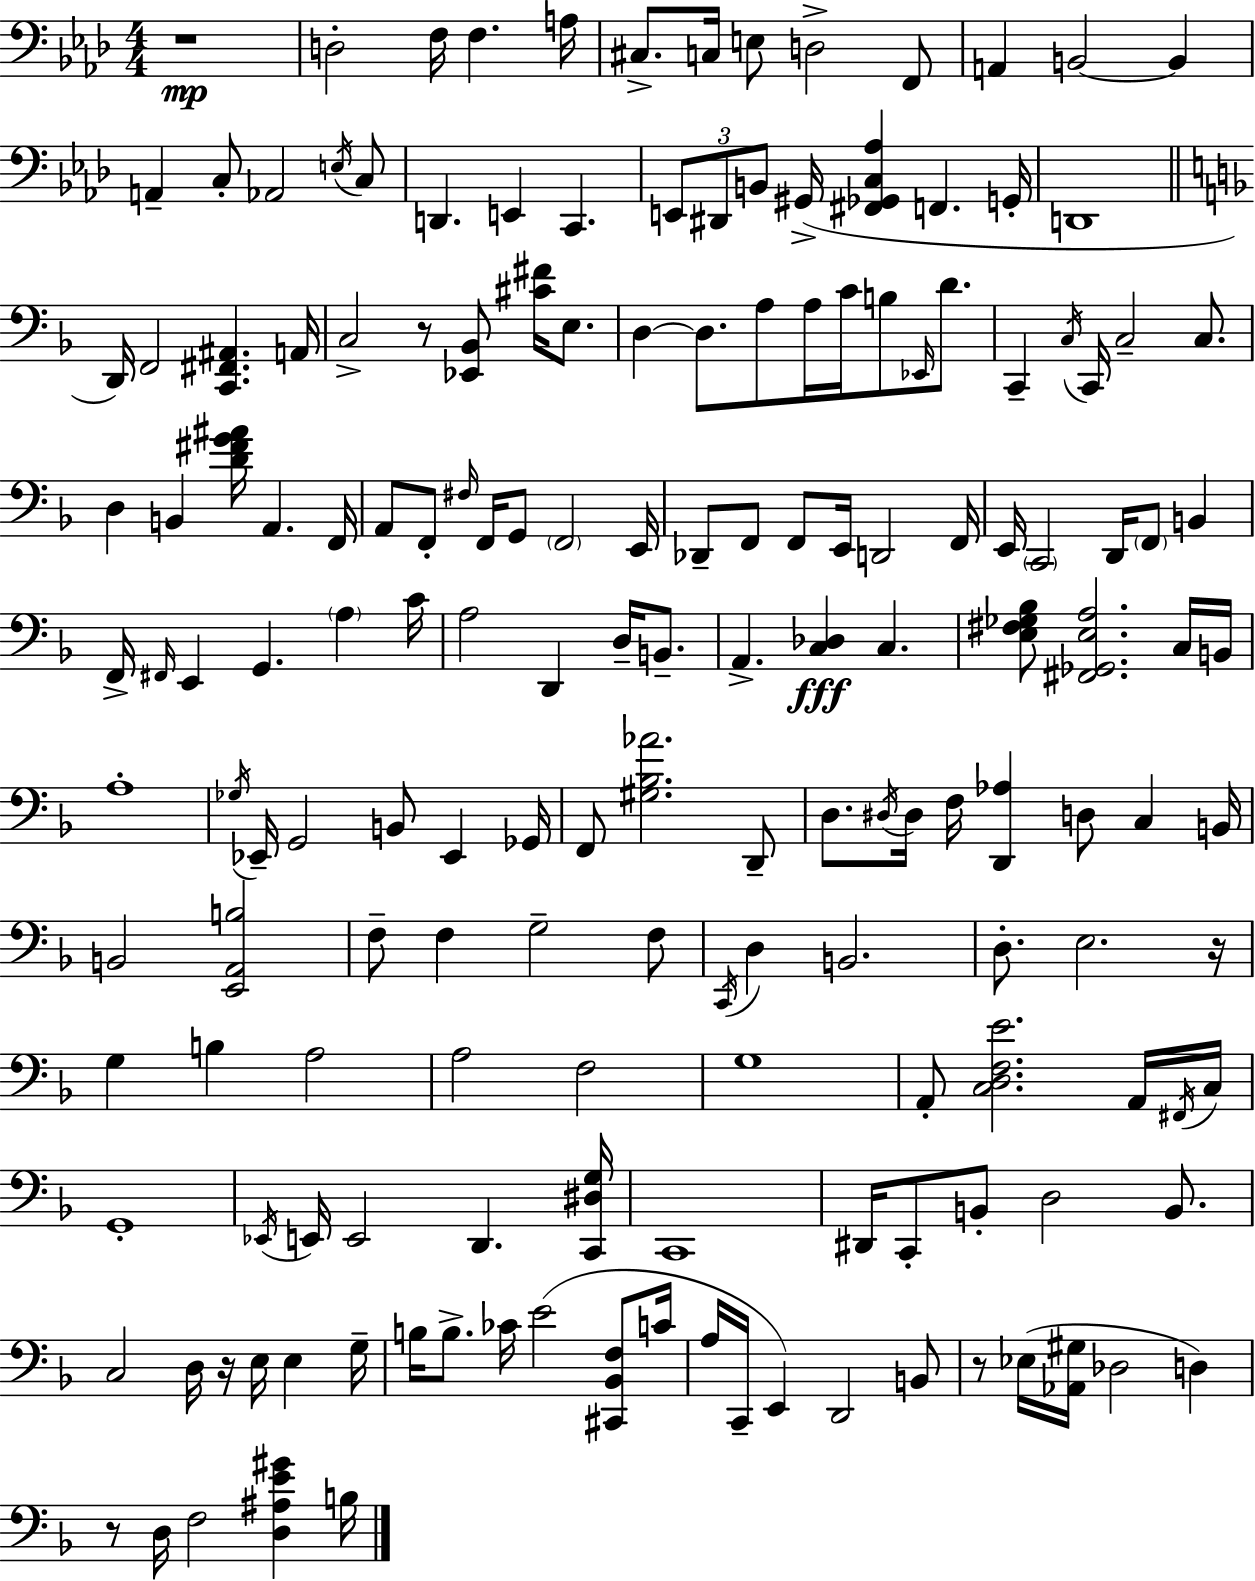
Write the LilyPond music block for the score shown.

{
  \clef bass
  \numericTimeSignature
  \time 4/4
  \key aes \major
  r1\mp | d2-. f16 f4. a16 | cis8.-> c16 e8 d2-> f,8 | a,4 b,2~ b,4 | \break a,4-- c8-. aes,2 \acciaccatura { e16 } c8 | d,4. e,4 c,4. | \tuplet 3/2 { e,8 dis,8 b,8 } gis,16->( <fis, ges, c aes>4 f,4. g,16-. | d,1 | \break \bar "||" \break \key d \minor d,16) f,2 <c, fis, ais,>4. a,16 | c2-> r8 <ees, bes,>8 <cis' fis'>16 e8. | d4~ d8. a8 a16 c'16 b8 \grace { ees,16 } d'8. | c,4-- \acciaccatura { c16 } c,16 c2-- c8. | \break d4 b,4 <d' fis' g' ais'>16 a,4. f,16 | a,8 f,8-. \grace { fis16 } f,16 g,8 \parenthesize f,2 e,16 | des,8-- f,8 f,8 e,16 d,2 f,16 | e,16 \parenthesize c,2 d,16 \parenthesize f,8 b,4 | \break f,16-> \grace { fis,16 } e,4 g,4. \parenthesize a4 c'16 | a2 d,4 d16-- b,8.-- | a,4.-> <c des>4\fff c4. | <e fis ges bes>8 <fis, ges, e a>2. c16 b,16 | \break a1-. | \acciaccatura { ges16 } ees,16-- g,2 b,8 ees,4 ges,16 | f,8 <gis bes aes'>2. d,8-- | d8. \acciaccatura { dis16 } dis16 f16 <d, aes>4 d8 c4 b,16 | \break b,2 <e, a, b>2 | f8-- f4 g2-- f8 | \acciaccatura { c,16 } d4 b,2. | d8.-. e2. r16 | \break g4 b4 a2 | a2 f2 | g1 | a,8-. <c d f e'>2. a,16 \acciaccatura { fis,16 } c16 | \break g,1-. | \acciaccatura { ees,16 } e,16 e,2 d,4. <c, dis g>16 | c,1 | dis,16 c,8-. b,8-. d2 b,8. | \break c2 d16 r16 e16 e4 g16-- | b16 b8.-> ces'16 e'2( <cis, bes, f>8 c'16 | a16 c,16-- e,4) d,2 b,8 | r8 ees16( <aes, gis>16 des2 d4) | \break r8 d16 f2 <d ais e' gis'>4 b16 | \bar "|."
}